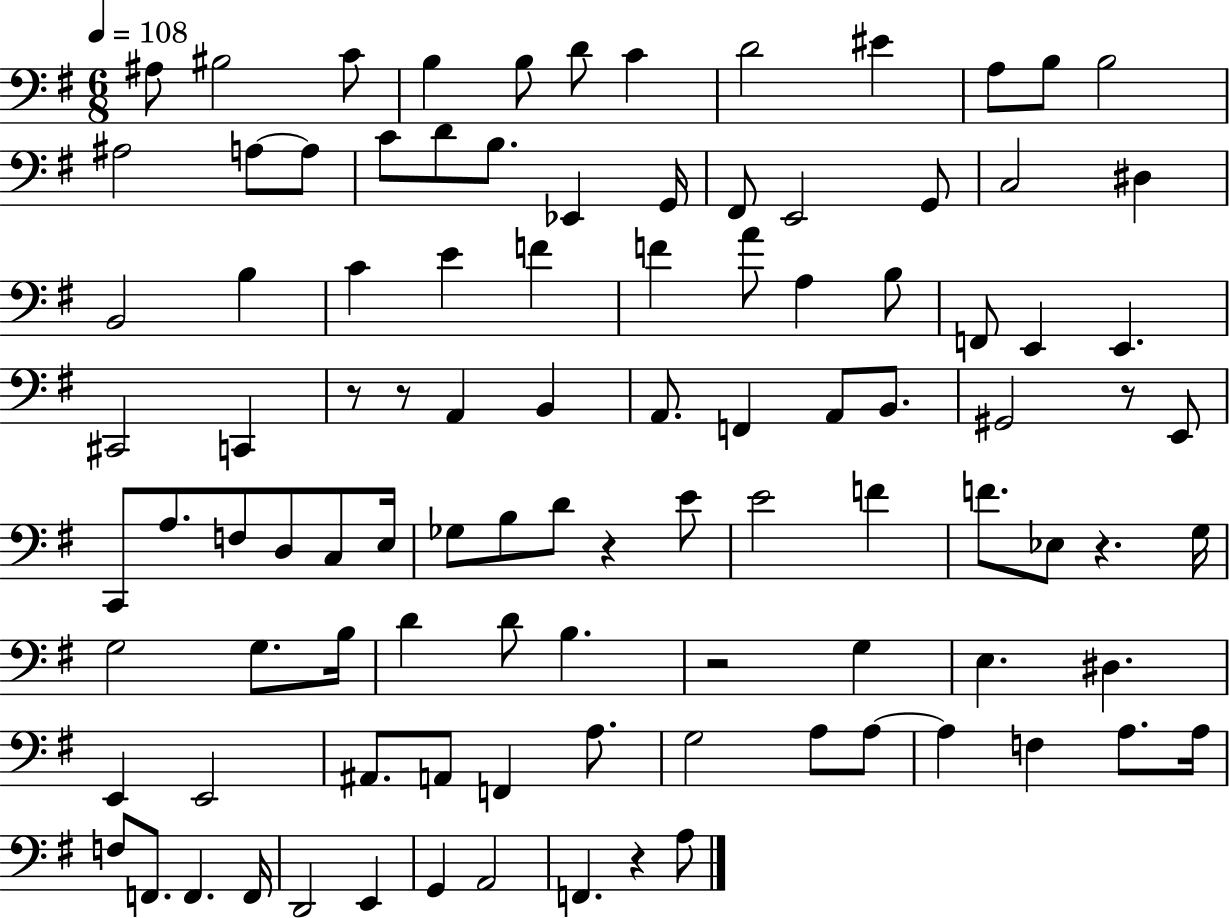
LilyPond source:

{
  \clef bass
  \numericTimeSignature
  \time 6/8
  \key g \major
  \tempo 4 = 108
  ais8 bis2 c'8 | b4 b8 d'8 c'4 | d'2 eis'4 | a8 b8 b2 | \break ais2 a8~ a8 | c'8 d'8 b8. ees,4 g,16 | fis,8 e,2 g,8 | c2 dis4 | \break b,2 b4 | c'4 e'4 f'4 | f'4 a'8 a4 b8 | f,8 e,4 e,4. | \break cis,2 c,4 | r8 r8 a,4 b,4 | a,8. f,4 a,8 b,8. | gis,2 r8 e,8 | \break c,8 a8. f8 d8 c8 e16 | ges8 b8 d'8 r4 e'8 | e'2 f'4 | f'8. ees8 r4. g16 | \break g2 g8. b16 | d'4 d'8 b4. | r2 g4 | e4. dis4. | \break e,4 e,2 | ais,8. a,8 f,4 a8. | g2 a8 a8~ | a4 f4 a8. a16 | \break f8 f,8. f,4. f,16 | d,2 e,4 | g,4 a,2 | f,4. r4 a8 | \break \bar "|."
}